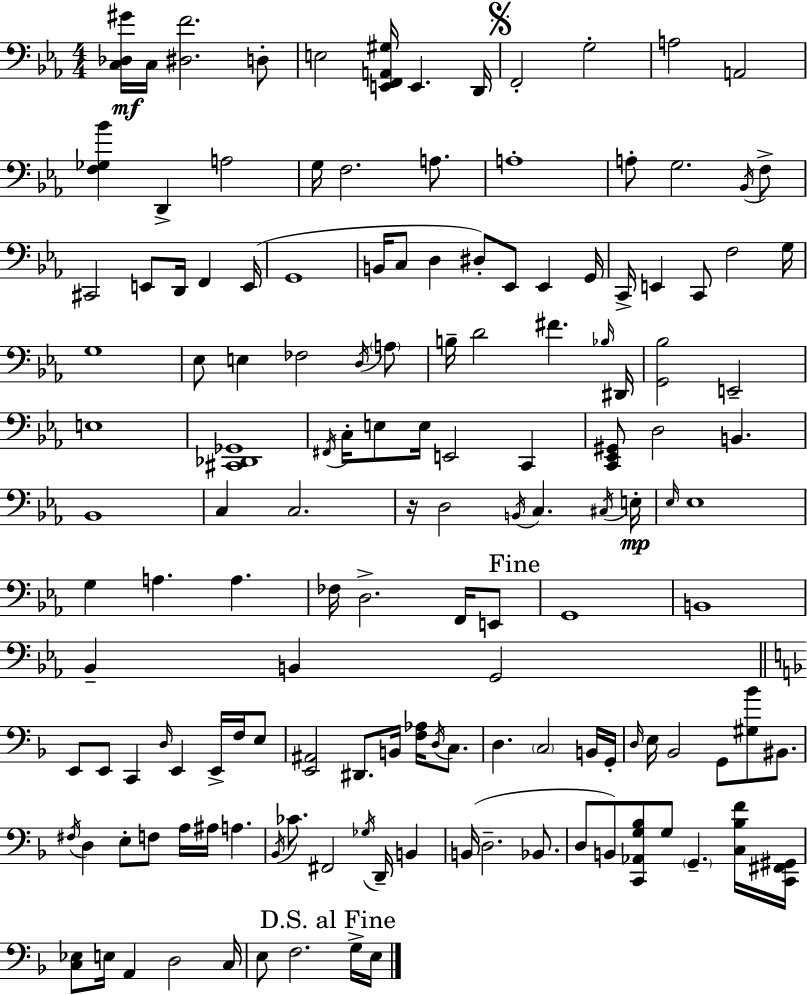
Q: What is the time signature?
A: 4/4